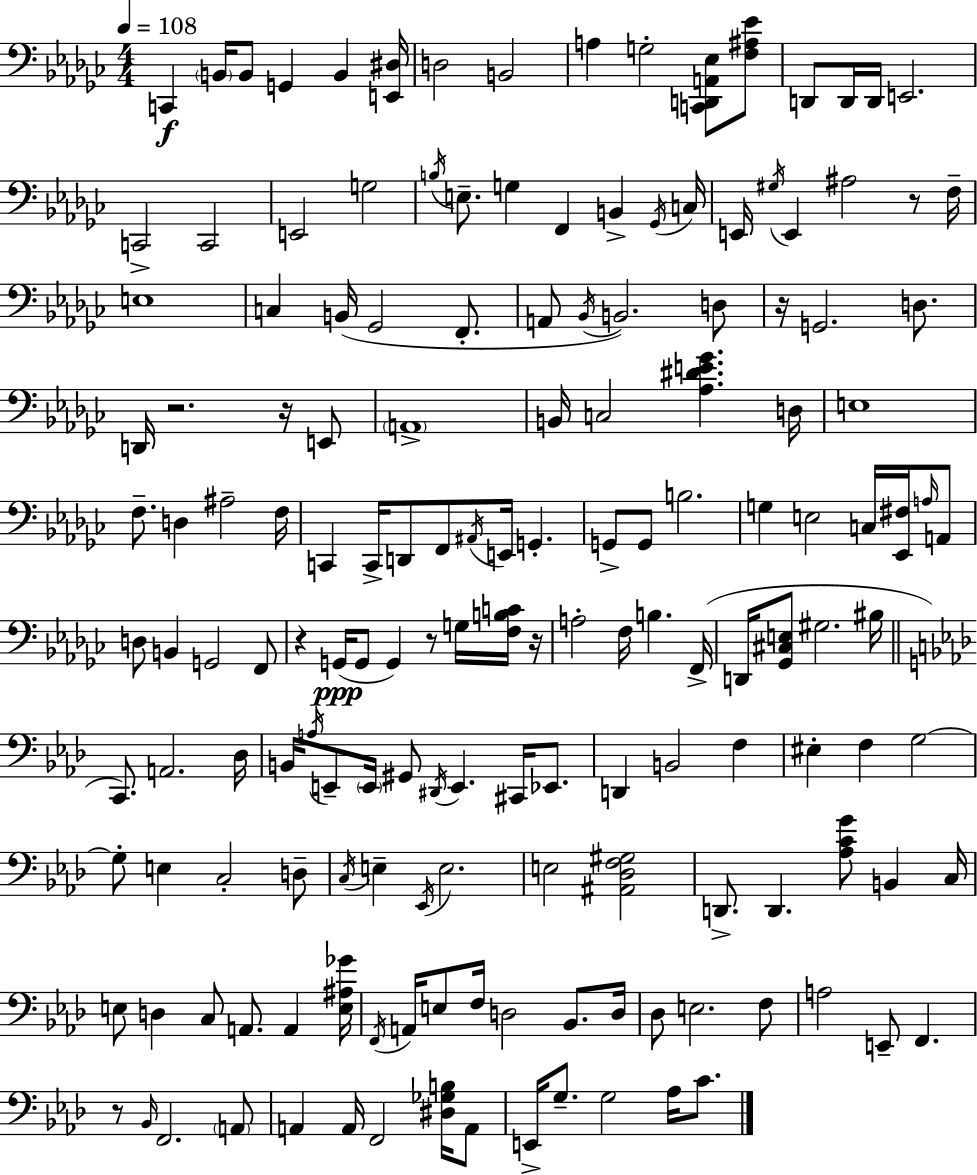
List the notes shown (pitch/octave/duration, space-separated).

C2/q B2/s B2/e G2/q B2/q [E2,D#3]/s D3/h B2/h A3/q G3/h [C2,D2,A2,Eb3]/e [F3,A#3,Eb4]/e D2/e D2/s D2/s E2/h. C2/h C2/h E2/h G3/h {B3/s} E3/e. G3/q F2/q B2/q {Gb2/s} C3/s E2/s {G#3/s} E2/q A#3/h R/e F3/s E3/w C3/q B2/s Gb2/h F2/e. A2/e {Bb2/s} B2/h. D3/e R/s G2/h. D3/e. D2/s R/h. R/s E2/e A2/w B2/s C3/h [Ab3,D#4,E4,Gb4]/q. D3/s E3/w F3/e. D3/q A#3/h F3/s C2/q C2/s D2/e F2/e {A#2/s} E2/s G2/q. G2/e G2/e B3/h. G3/q E3/h C3/s [Eb2,F#3]/s {A3/s} A2/e D3/e B2/q G2/h F2/e R/q G2/s G2/e G2/q R/e G3/s [F3,B3,C4]/s R/s A3/h F3/s B3/q. F2/s D2/s [Gb2,C#3,E3]/e G#3/h. B#3/s C2/e. A2/h. Db3/s B2/s {A3/s} E2/e E2/s G#2/e {D#2/s} E2/q. C#2/s Eb2/e. D2/q B2/h F3/q E#3/q F3/q G3/h G3/e E3/q C3/h D3/e {C3/s} E3/q {Eb2/s} E3/h. E3/h [A#2,Db3,F3,G#3]/h D2/e. D2/q. [Ab3,C4,G4]/e B2/q C3/s E3/e D3/q C3/e A2/e. A2/q [E3,A#3,Gb4]/s {F2/s} A2/s E3/e F3/s D3/h Bb2/e. D3/s Db3/e E3/h. F3/e A3/h E2/e F2/q. R/e {Bb2/s} F2/h. A2/e A2/q A2/s F2/h [D#3,Gb3,B3]/s A2/e E2/s G3/e. G3/h Ab3/s C4/e.